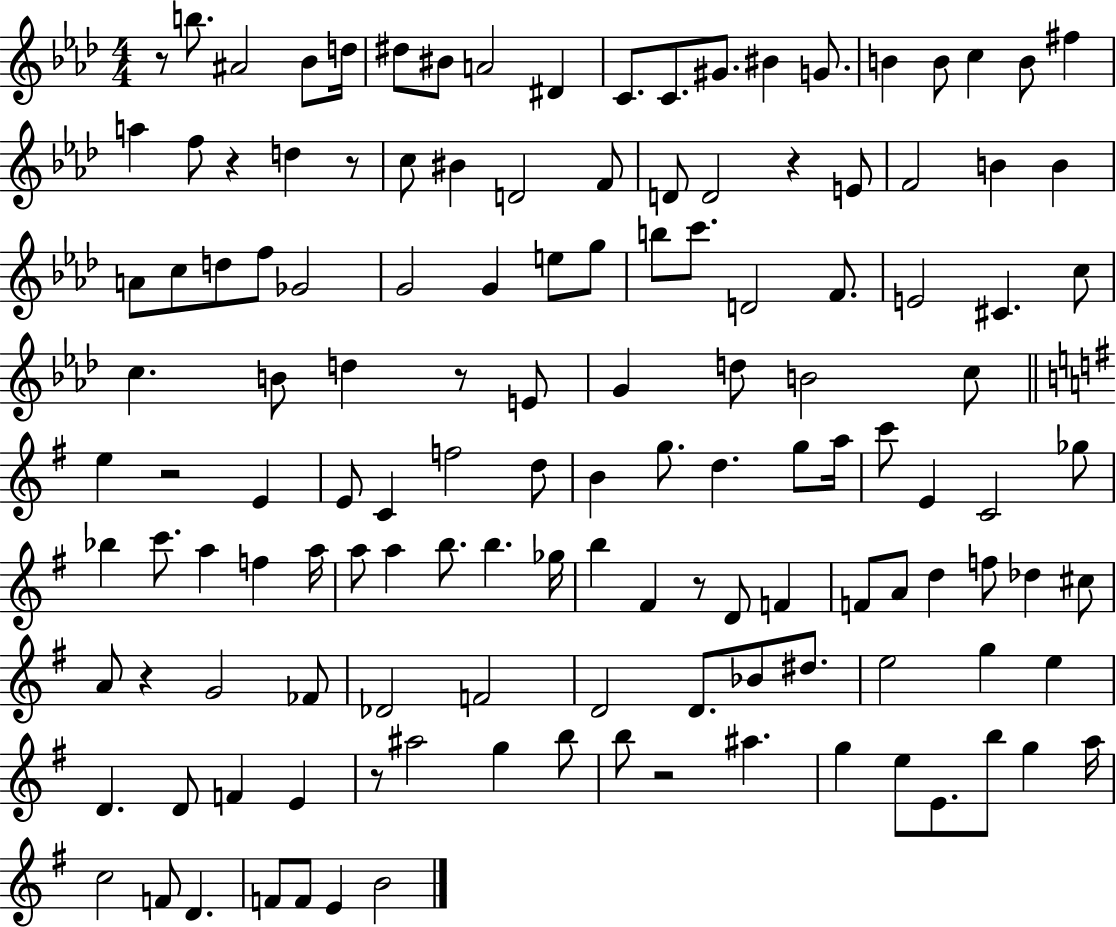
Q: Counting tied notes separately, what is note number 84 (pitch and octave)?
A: F4